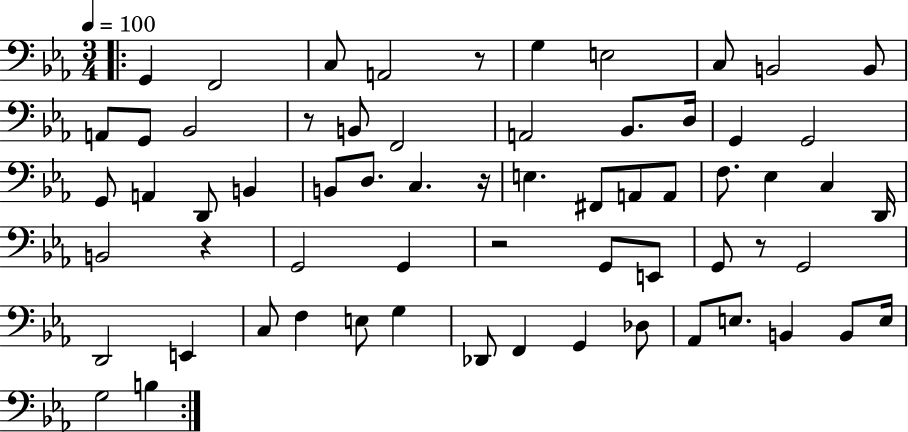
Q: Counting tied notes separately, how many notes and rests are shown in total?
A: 64